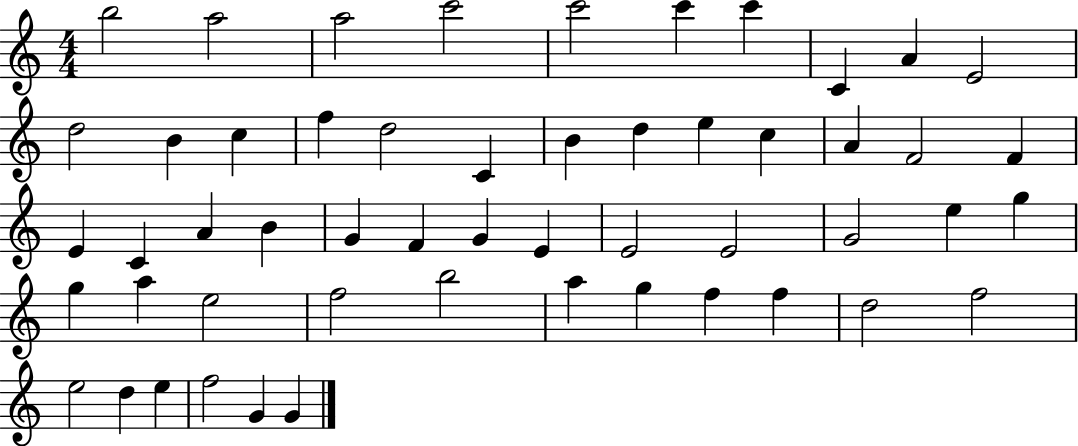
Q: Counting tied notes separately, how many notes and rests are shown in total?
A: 53